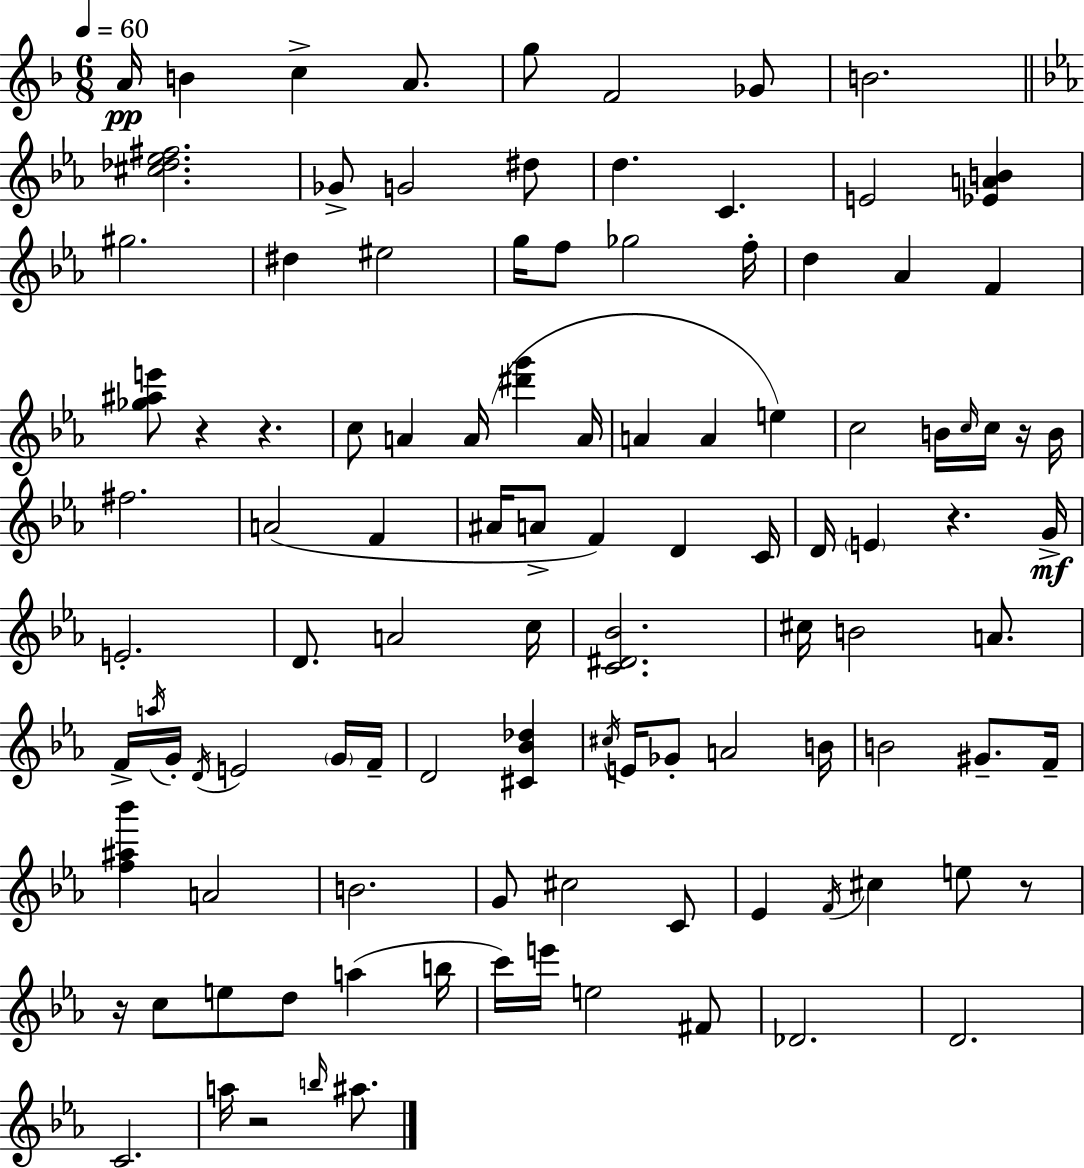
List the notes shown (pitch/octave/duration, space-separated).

A4/s B4/q C5/q A4/e. G5/e F4/h Gb4/e B4/h. [C#5,Db5,Eb5,F#5]/h. Gb4/e G4/h D#5/e D5/q. C4/q. E4/h [Eb4,A4,B4]/q G#5/h. D#5/q E#5/h G5/s F5/e Gb5/h F5/s D5/q Ab4/q F4/q [Gb5,A#5,E6]/e R/q R/q. C5/e A4/q A4/s [D#6,G6]/q A4/s A4/q A4/q E5/q C5/h B4/s {C5/s} C5/s R/s B4/s F#5/h. A4/h F4/q A#4/s A4/e F4/q D4/q C4/s D4/s E4/q R/q. G4/s E4/h. D4/e. A4/h C5/s [C4,D#4,Bb4]/h. C#5/s B4/h A4/e. F4/s {A5/s} G4/s {D4/s} E4/h G4/s F4/s D4/h [C#4,Bb4,Db5]/q {C#5/s} E4/s Gb4/e A4/h B4/s B4/h G#4/e. F4/s [F5,A#5,Bb6]/q A4/h B4/h. G4/e C#5/h C4/e Eb4/q {F4/s} C#5/q E5/e R/e R/s C5/e E5/e D5/e A5/q B5/s C6/s E6/s E5/h F#4/e Db4/h. D4/h. C4/h. A5/s R/h {B5/s} A#5/e.